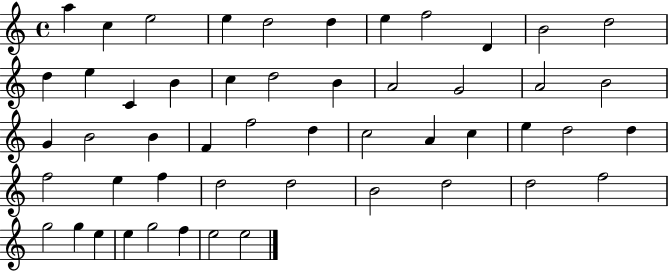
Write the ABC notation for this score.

X:1
T:
M:C
L:1/8
K:C
a2 c2 e4 | e2 d4 d2 | e2 f4 D2 | B4 d4 |
d2 e2 C2 B2 | c2 d4 B2 | A4 G4 | A4 B4 |
G2 B4 B2 | F2 f4 d2 | c4 A2 c2 | e2 d4 d2 |
f4 e2 f2 | d4 d4 | B4 d4 | d4 f4 |
g4 g2 e2 | e2 g4 f2 | e4 e4 |]